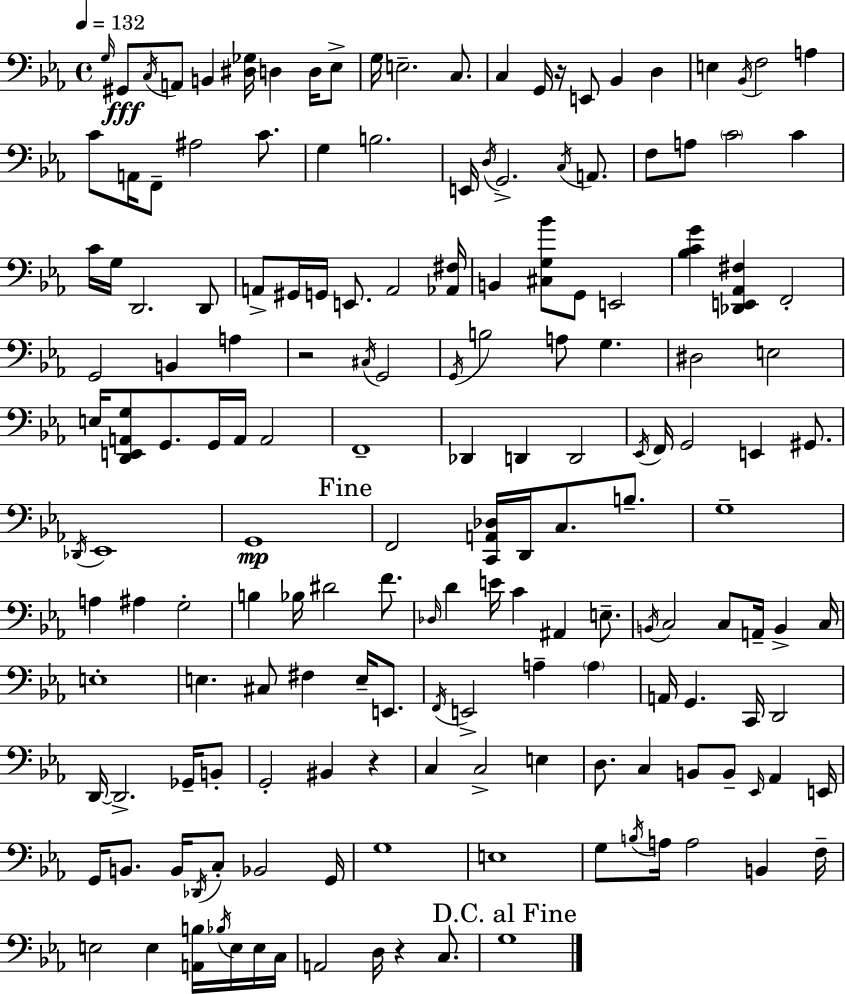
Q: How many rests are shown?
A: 4